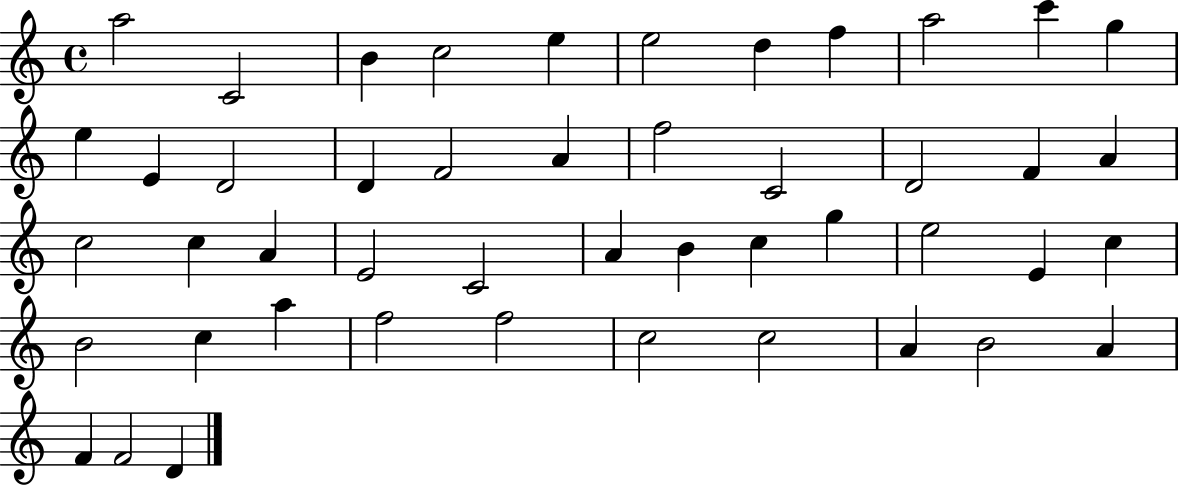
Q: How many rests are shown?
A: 0